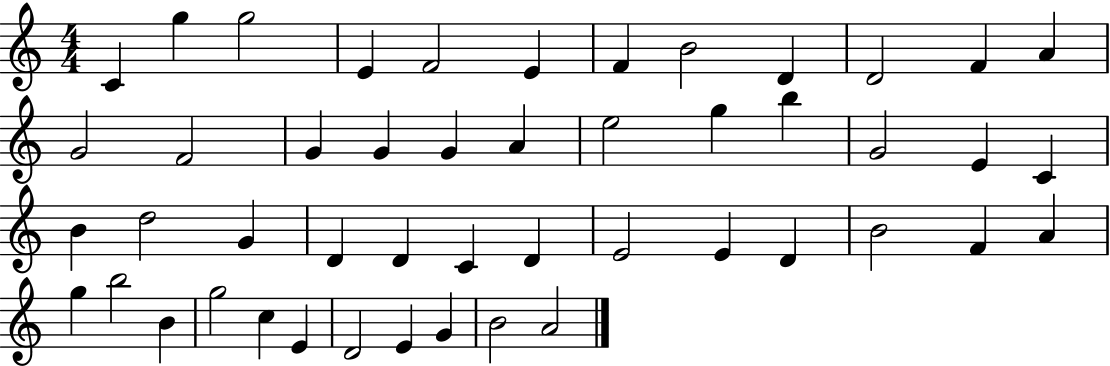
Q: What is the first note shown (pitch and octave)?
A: C4